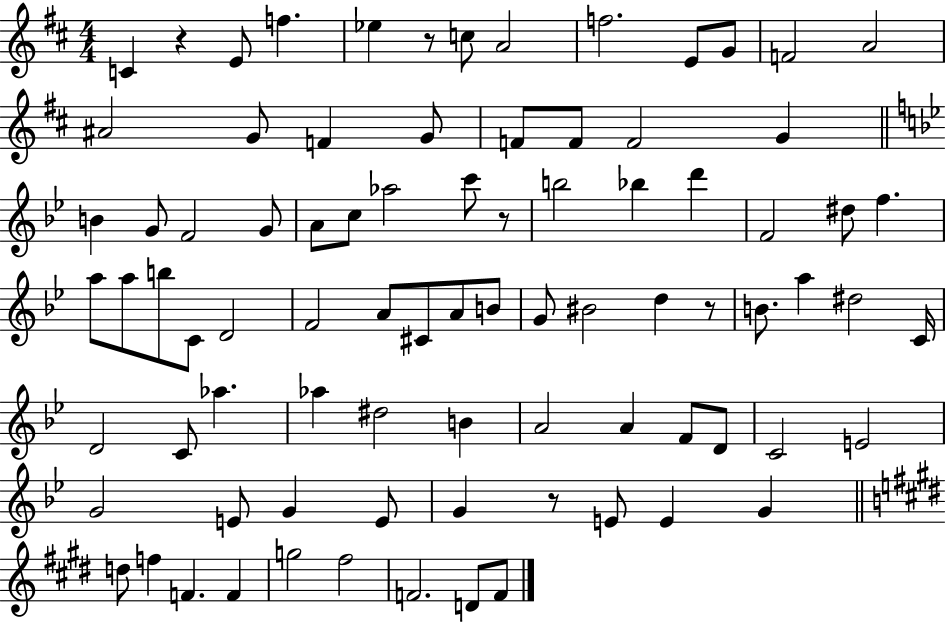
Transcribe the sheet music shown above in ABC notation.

X:1
T:
M:4/4
L:1/8
K:D
=C2 z2 E =f3 | _e2 z =c A4 | =f6 E G | =F4 A4 |
^A4 G =F2 G | =F =F =F4 G2 ||
K:Bb
=B2 G F4 G | A c _a4 c' z | =b4 _b2 d'2 | F4 ^d f3 |
a a =b C D4 | F4 A ^C A =B | G ^B4 d2 z | =B3/2 a2 ^d4 C/2 |
D4 C _a3 | _a2 ^d4 =B2 | A4 A2 F D | C4 =E4 |
G4 =E G2 =E | G2 z =E =E2 G2 ||
K:E
=d =f2 =F3 =F2 | =g4 f4 | =F6 =D =F |]